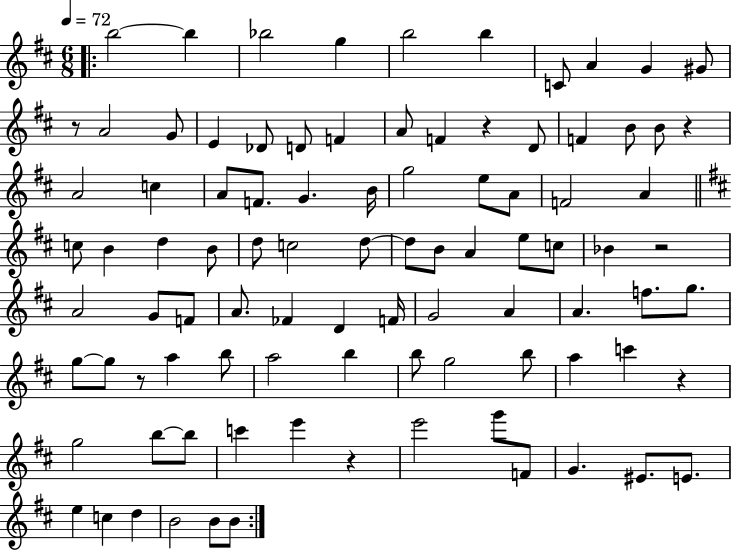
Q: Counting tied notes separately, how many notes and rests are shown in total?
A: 93